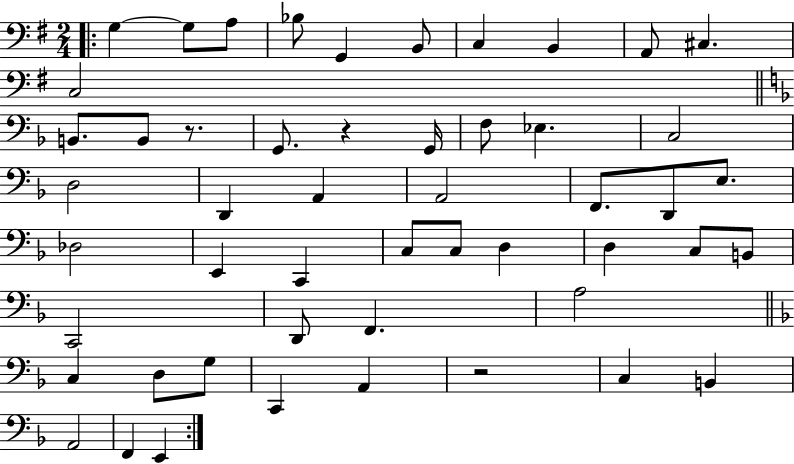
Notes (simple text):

G3/q G3/e A3/e Bb3/e G2/q B2/e C3/q B2/q A2/e C#3/q. C3/h B2/e. B2/e R/e. G2/e. R/q G2/s F3/e Eb3/q. C3/h D3/h D2/q A2/q A2/h F2/e. D2/e E3/e. Db3/h E2/q C2/q C3/e C3/e D3/q D3/q C3/e B2/e C2/h D2/e F2/q. A3/h C3/q D3/e G3/e C2/q A2/q R/h C3/q B2/q A2/h F2/q E2/q